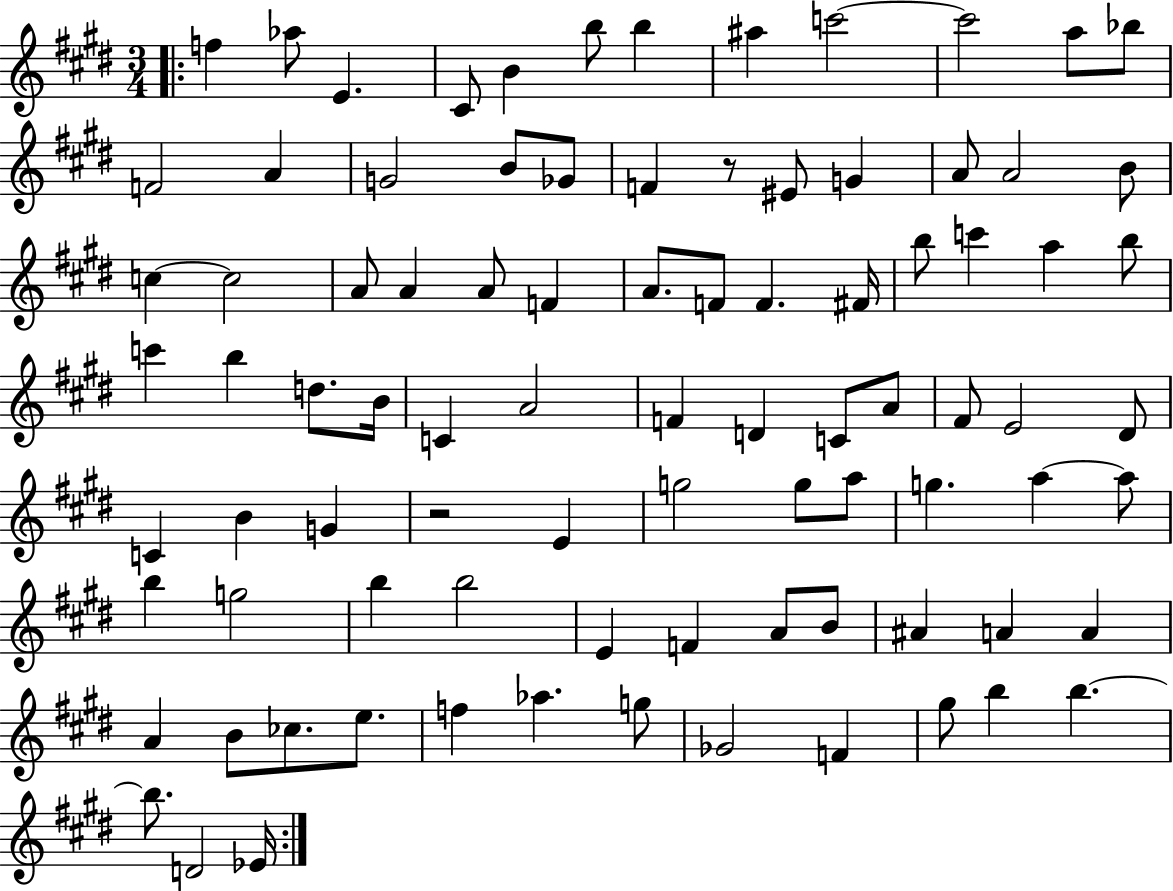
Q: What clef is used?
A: treble